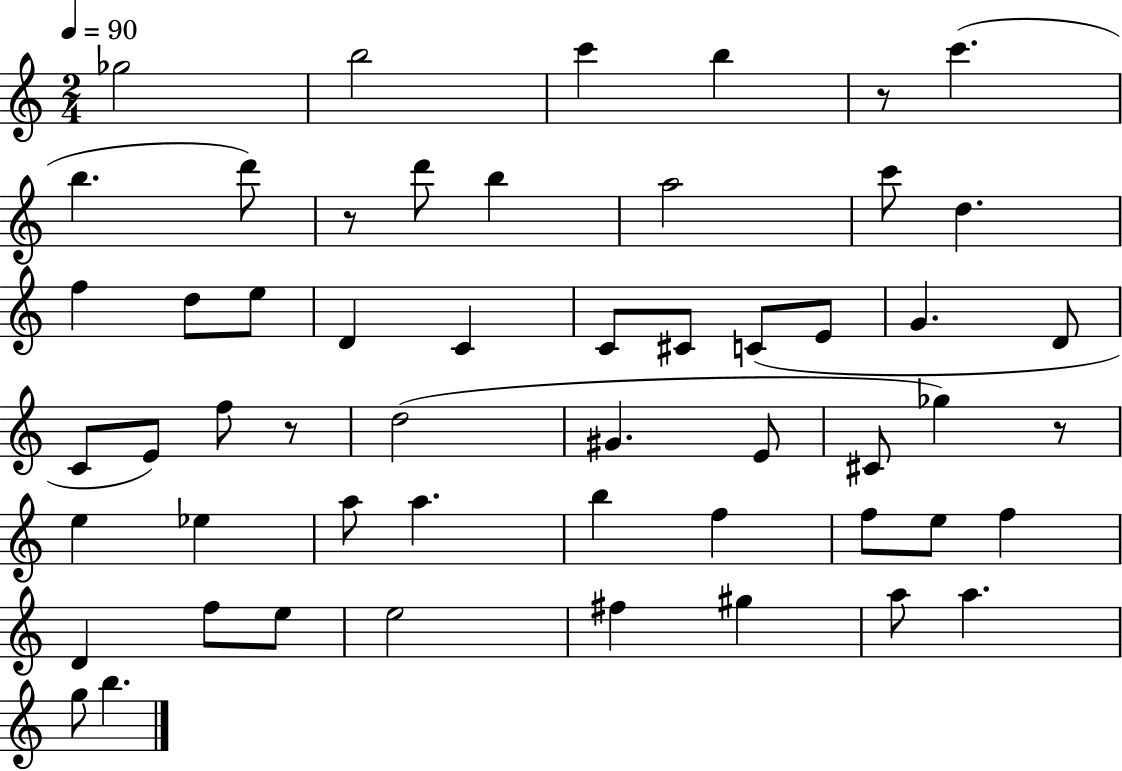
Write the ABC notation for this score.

X:1
T:
M:2/4
L:1/8
Q:1/4=90
K:C
_g4 | b4 | c'2 b2 | z (c'3 |
b3 d') | z d' b2 | a4 | c' d3 |
f2 d e | D2 C2 | C ^C (=C E | G3 D |
C E) f z | (d4 | ^G3 E | ^C _g2) z |
e2 _e2 | a a3 | b2 f2 | f e f2 |
D2 f e | e4 | ^f2 ^g2 | a a3 |
g b3 |]